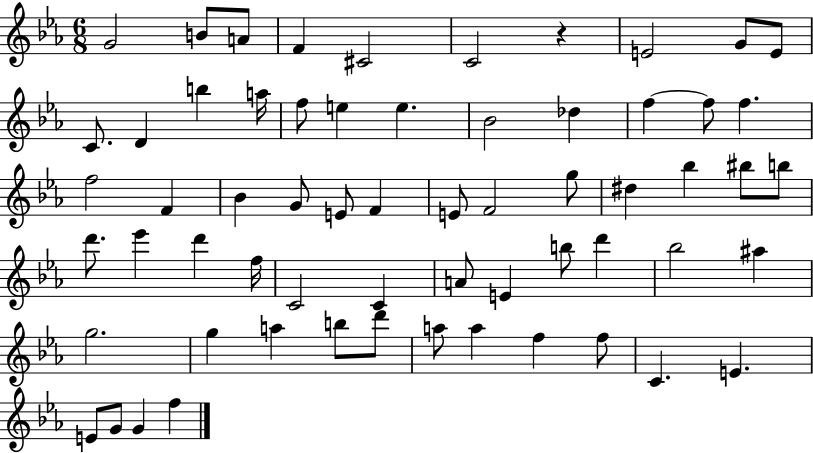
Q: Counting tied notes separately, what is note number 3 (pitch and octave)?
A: A4